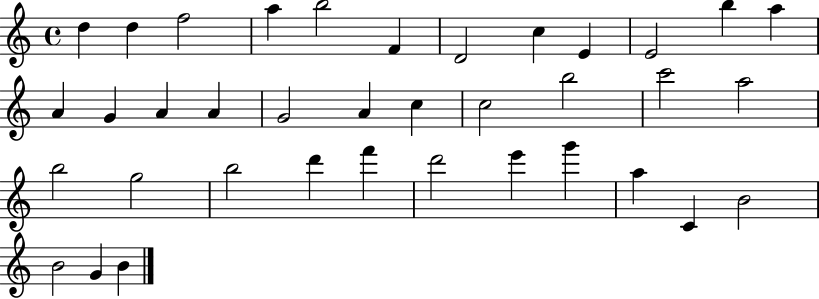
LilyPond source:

{
  \clef treble
  \time 4/4
  \defaultTimeSignature
  \key c \major
  d''4 d''4 f''2 | a''4 b''2 f'4 | d'2 c''4 e'4 | e'2 b''4 a''4 | \break a'4 g'4 a'4 a'4 | g'2 a'4 c''4 | c''2 b''2 | c'''2 a''2 | \break b''2 g''2 | b''2 d'''4 f'''4 | d'''2 e'''4 g'''4 | a''4 c'4 b'2 | \break b'2 g'4 b'4 | \bar "|."
}